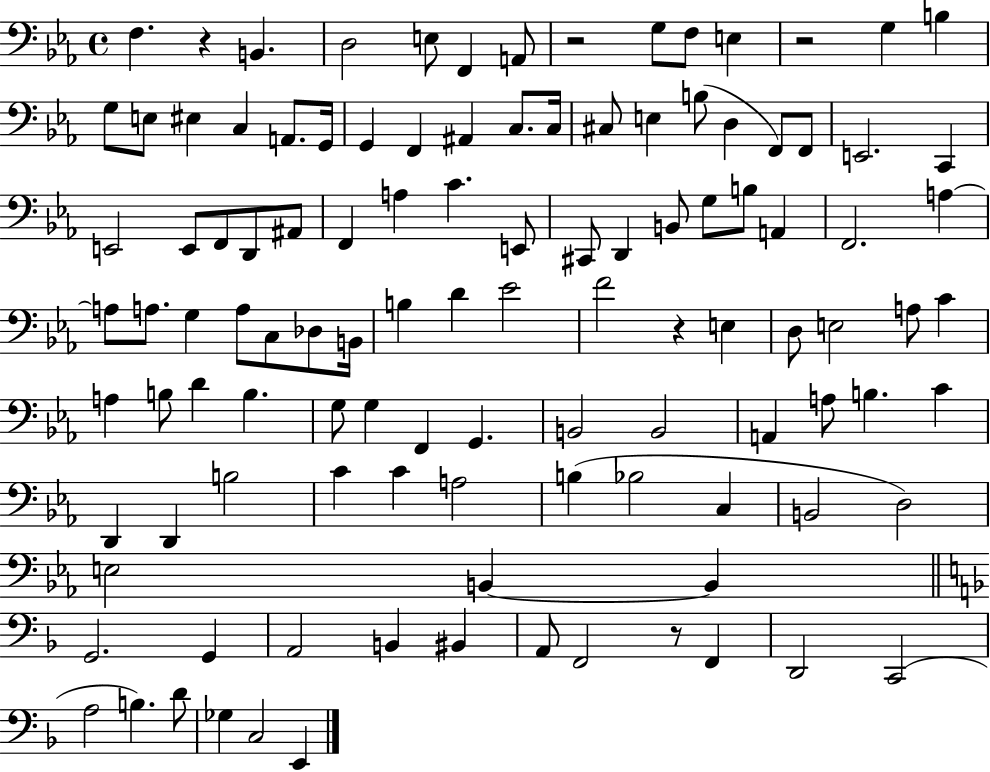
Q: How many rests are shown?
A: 5